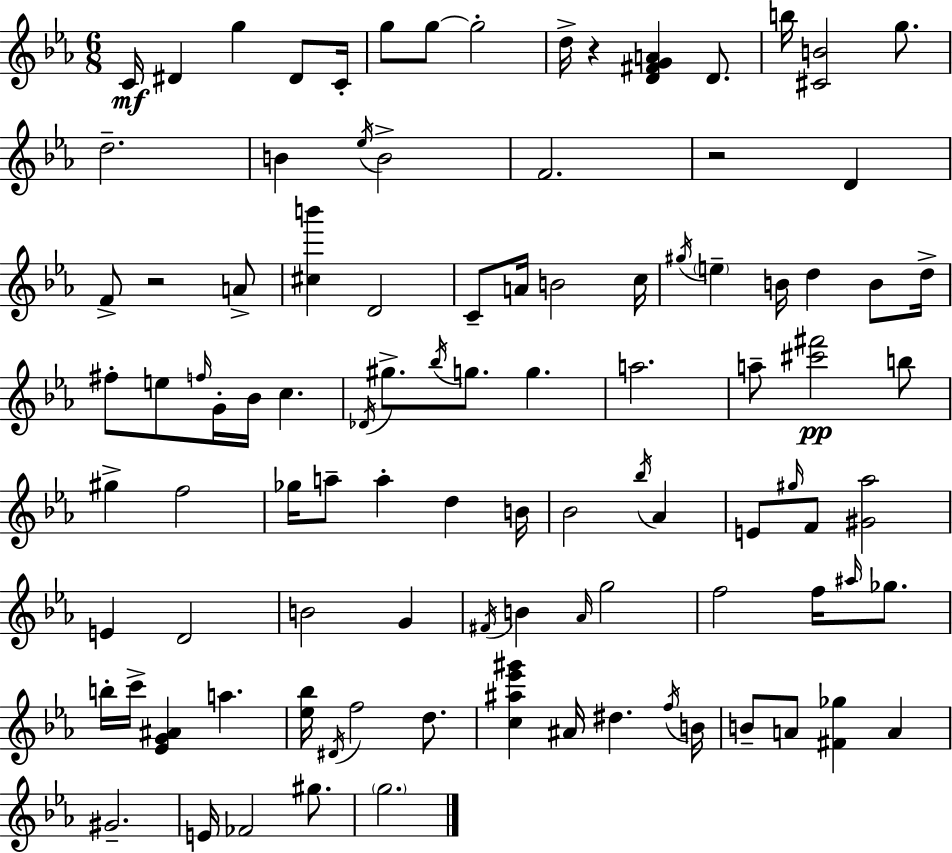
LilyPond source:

{
  \clef treble
  \numericTimeSignature
  \time 6/8
  \key ees \major
  c'16\mf dis'4 g''4 dis'8 c'16-. | g''8 g''8~ g''2-. | d''16-> r4 <d' fis' g' a'>4 d'8. | b''16 <cis' b'>2 g''8. | \break d''2.-- | b'4 \acciaccatura { ees''16 } b'2-> | f'2. | r2 d'4 | \break f'8-> r2 a'8-> | <cis'' b'''>4 d'2 | c'8-- a'16 b'2 c''16 | \acciaccatura { gis''16 } \parenthesize e''4-- b'16 d''4 b'8 d''16-> | \break fis''8-. e''8 \grace { f''16 } g'16-. bes'16 c''4. | \acciaccatura { des'16 } gis''8.-> \acciaccatura { bes''16 } g''8. g''4. | a''2. | a''8-- <cis''' fis'''>2\pp b''8 | \break gis''4-> f''2 | ges''16 a''8-- a''4-. d''4 b'16 | bes'2 \acciaccatura { bes''16 } aes'4 | e'8 \grace { gis''16 } f'8 <gis' aes''>2 | \break e'4 d'2 | b'2 g'4 | \acciaccatura { fis'16 } b'4 \grace { aes'16 } g''2 | f''2 f''16 \grace { ais''16 } ges''8. | \break b''16-. c'''16-> <ees' g' ais'>4 a''4. | <ees'' bes''>16 \acciaccatura { dis'16 } f''2 d''8. | <c'' ais'' ees''' gis'''>4 ais'16 dis''4. \acciaccatura { f''16 } b'16 | b'8-- a'8 <fis' ges''>4 a'4 | \break gis'2.-- | e'16 fes'2 gis''8. | \parenthesize g''2. | \bar "|."
}